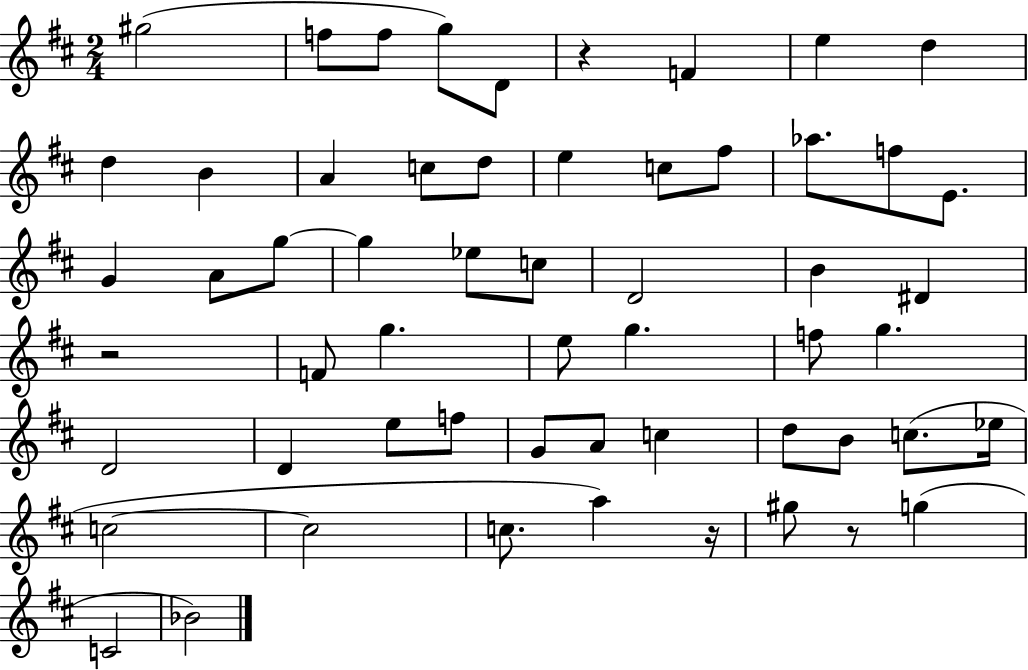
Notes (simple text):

G#5/h F5/e F5/e G5/e D4/e R/q F4/q E5/q D5/q D5/q B4/q A4/q C5/e D5/e E5/q C5/e F#5/e Ab5/e. F5/e E4/e. G4/q A4/e G5/e G5/q Eb5/e C5/e D4/h B4/q D#4/q R/h F4/e G5/q. E5/e G5/q. F5/e G5/q. D4/h D4/q E5/e F5/e G4/e A4/e C5/q D5/e B4/e C5/e. Eb5/s C5/h C5/h C5/e. A5/q R/s G#5/e R/e G5/q C4/h Bb4/h